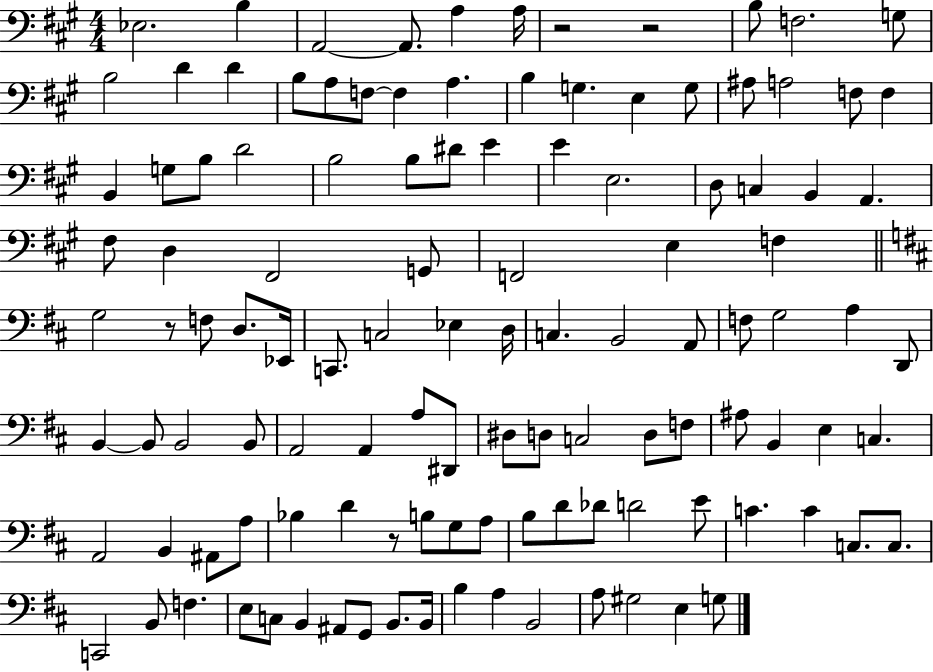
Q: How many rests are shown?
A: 4